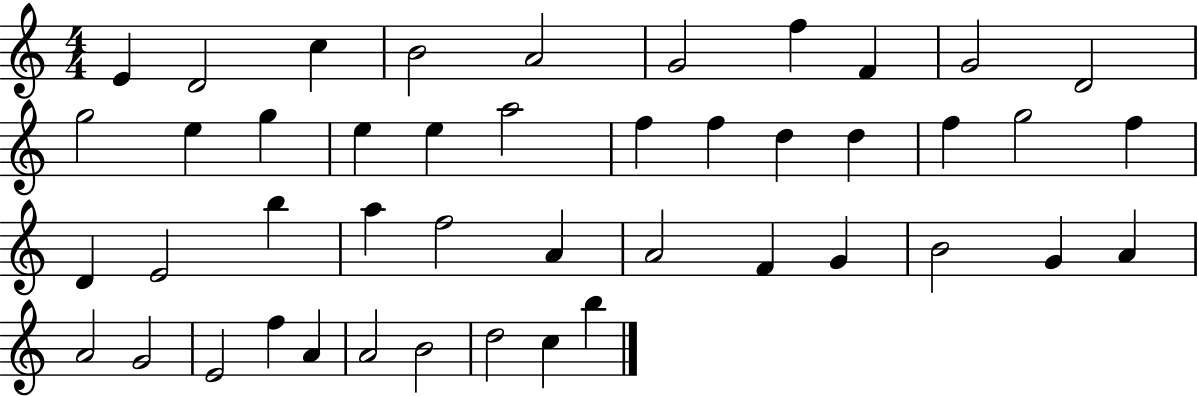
X:1
T:
M:4/4
L:1/8
K:C
E2 D4 c2 | B4 A4 | G4 f2 F2 | G4 D4 |
g4 e2 g2 | e2 e2 a4 | f2 f2 d2 d2 | f2 g4 f2 |
D2 E4 b2 | a2 f4 A2 | A4 F2 G2 | B4 G2 A2 |
A4 G4 | E4 f2 A2 | A4 B4 | d4 c2 b2 |]